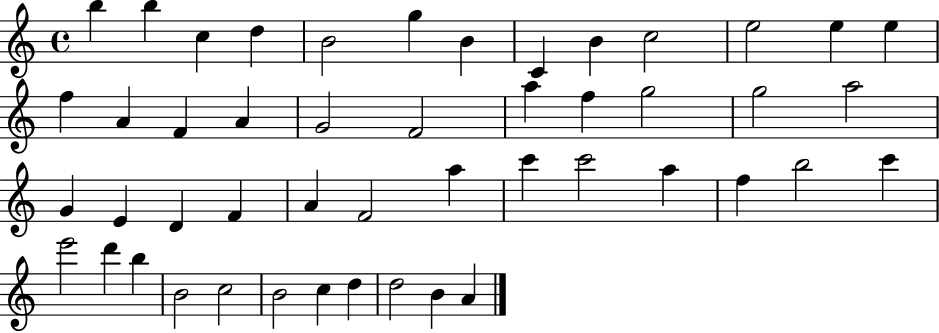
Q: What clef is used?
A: treble